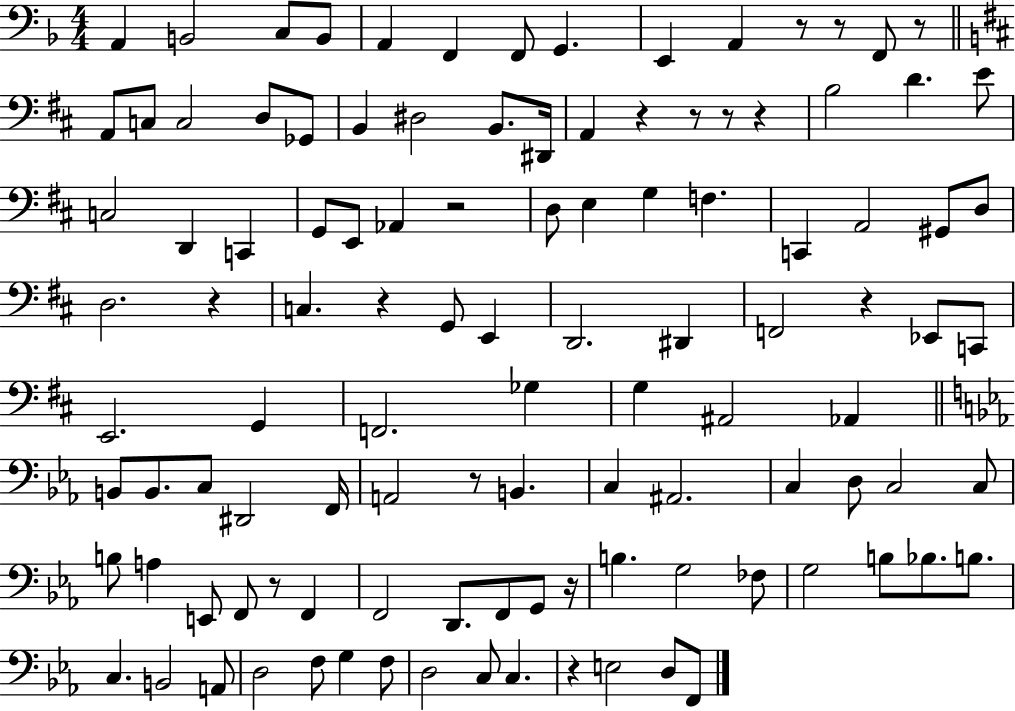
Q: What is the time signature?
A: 4/4